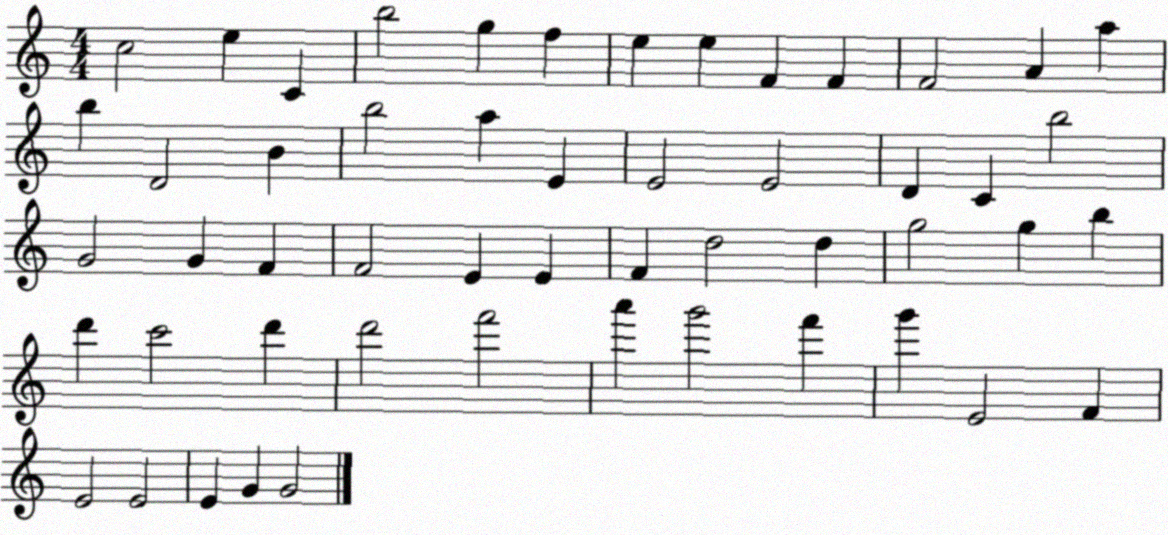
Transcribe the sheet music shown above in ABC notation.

X:1
T:
M:4/4
L:1/8
K:C
c4 e2 C2 | b4 g2 f2 | e2 e2 F2 F2 | F4 A2 a2 |
b2 D4 B2 | b4 a2 E2 | E4 E4 | D2 C2 b4 |
G4 G2 F2 | F4 E2 E2 | F2 d4 d2 | g4 g2 b2 |
d'2 c'4 d'2 | d'4 f'4 | a'2 g'4 f'2 | g'2 E4 F2 |
E4 E4 | E2 G2 G4 |]